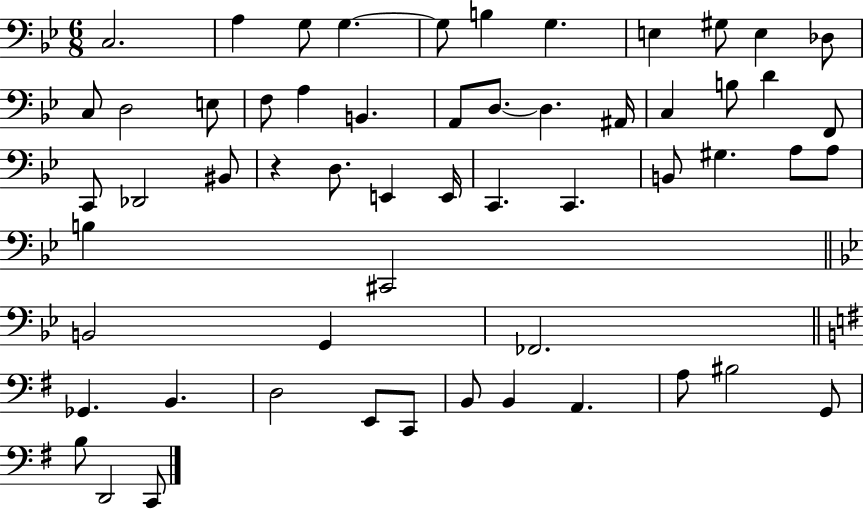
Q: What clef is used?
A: bass